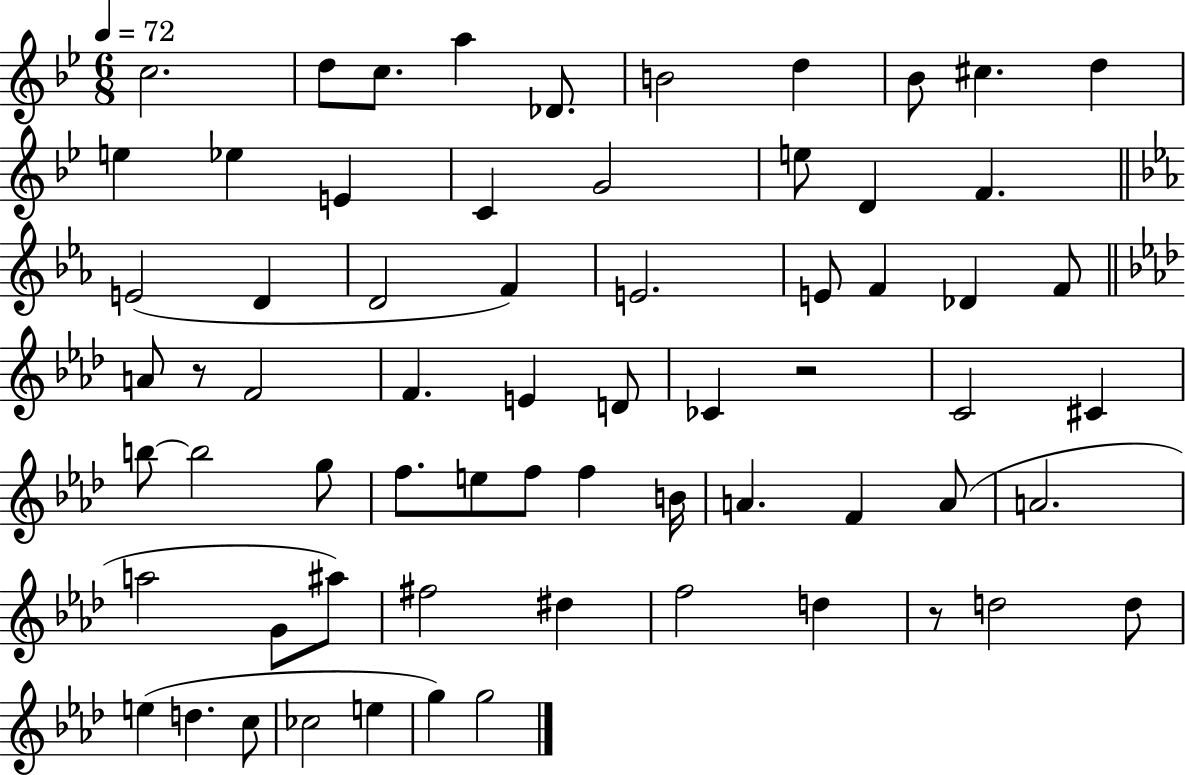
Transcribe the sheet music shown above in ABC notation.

X:1
T:
M:6/8
L:1/8
Q:1/4=72
K:Bb
c6 | d c3/2 a2 _D3/2 | =B4 d2 | B ^c3 d2 |
=e2 _e2 =E2 | C2 G4 | =e D2 F3 ||
K:Eb
(=E4 D2 | D4 F2) | =E6 | =E F2 _D2 F ||
K:Ab
=A z F4 | F3 =E2 =D | _C2 z4 | C4 ^C2 |
=b- =b4 g | f3/2 =e f f2 =B/2 | =A3 F2 (=A | =A6 |
=a4 G ^a) | ^f4 ^d2 | f4 =d2 | z =d4 =d |
(=e2 =d3 c | _c4 =e2 | g2) g4 |]